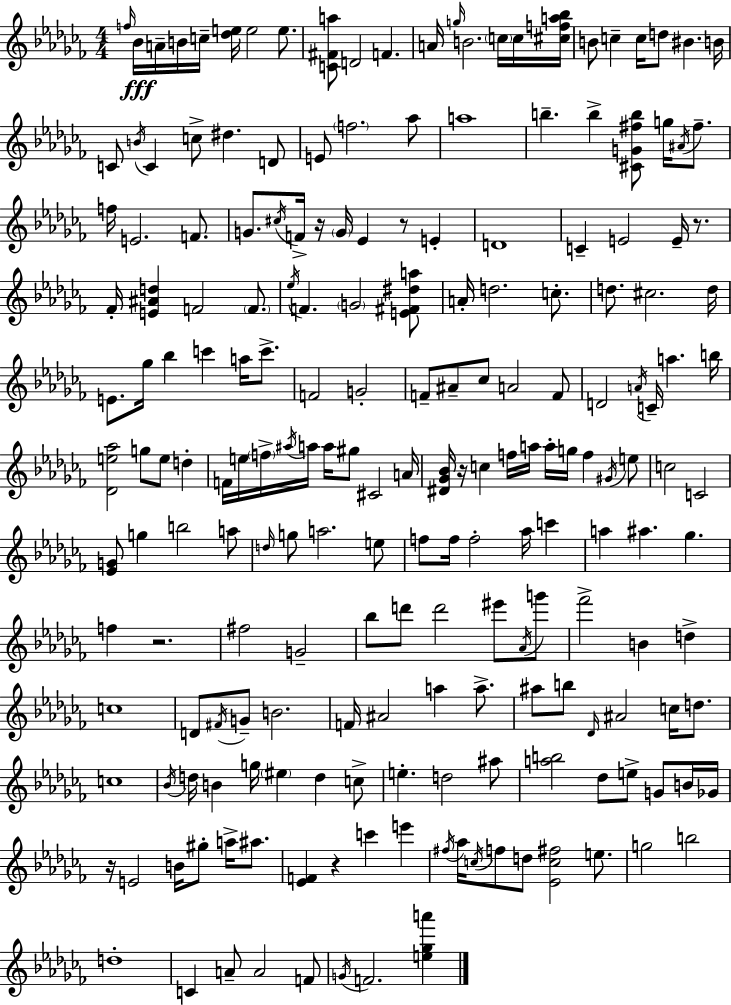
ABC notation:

X:1
T:
M:4/4
L:1/8
K:Abm
{=f/2} !fff!B/2 !tenuto!=A/2 =B/2 !tenuto!=c/2 [d=e]/2 =e4 =e3/2 | [=C^F=a] =D4 =F3 | =A/2 {=g/2} =B6 =c/2 =c/2 [^c=f=a_b]/2 | =B !tenuto!=c2 =c/2 =d ^B3 =B/2 |
=C {/=B/2} =C2 !accent!=c ^d3 =D | =E =f6 a | =a8 | !tenuto!=b3 !accent!=b2 [^C=G^f=b] =g/2 {/^A/2} !tenuto!^f3/2 |
=f/2 =E6 =F3/2 | =G3/2 {/^c/2} !accent!=F/2 z/2 =G/2 E2 z .=E2 | =D8 | !tenuto!=C2 =E4 !tenuto!=E/2 z3/2 |
.F/2 [=E^A=d]2 =F4 =F3/2 | {/e/2} =F3 =G4 [=E^F^d=a] | .=A/2 =d6 .=c3/2 | =d3/2 ^c6 =d/2 |
=E3/2 g/2 b2 =c'2 =a/2 !accent!=c'3/2 | =F4 .=G4 | !tenuto!=F !tenuto!^A c =A4 =F | =D4 {/=A/2} !tenuto!=C/2 =a3 =b/2 |
[D=ea]4 =g =e .=d2 | =F/2 =e/2 !accent!=f/2 {/^a/2} =a/2 =a/2 ^g ^C4 =A/2 | [^DGB]/2 z/2 =c2 =f/2 =a/2 .=a/2 =g/2 =f2 {/^G/2} =e | =c4 =C4 |
[E=G] =g2 =b4 =a | {=d/2} =g =a6 =e | =f =f/2 .=f4 a/2 =c'2 | =a2 ^a3 g3 |
=f2 z6 | ^f4 !tenuto!=G4 | b =d' =d'4 ^e' {/A/2} =g' | !accent!f'4 =B2 !accent!=d2 |
=c8 | =D {/^F/2} !tenuto!=G =B6 | =F/2 ^A4 =a2 !accent!=a3/2 | ^a =b {D/2} ^A4 =c/2 =d3/2 |
=c8 | {/B/2} =d/2 =B2 =g/2 ^e2 =d2 !accent!=c | .=e3 =d4 ^a | [=a=b]4 d !accent!=e =G =B/2 _G/2 |
z/2 =E4 =B/2 .^g !accent!=a/2 ^a3/2 | [E=F]2 z2 =c'2 =e'2 | {/^f/2} a/2 {/=c/2} =f =d [E=c^f]4 =e3/2 | =g4 =b4 |
.=d8 | =C2 !tenuto!=A =A4 =F | {/=G/2} =F6 [=e_g=a']2 |]